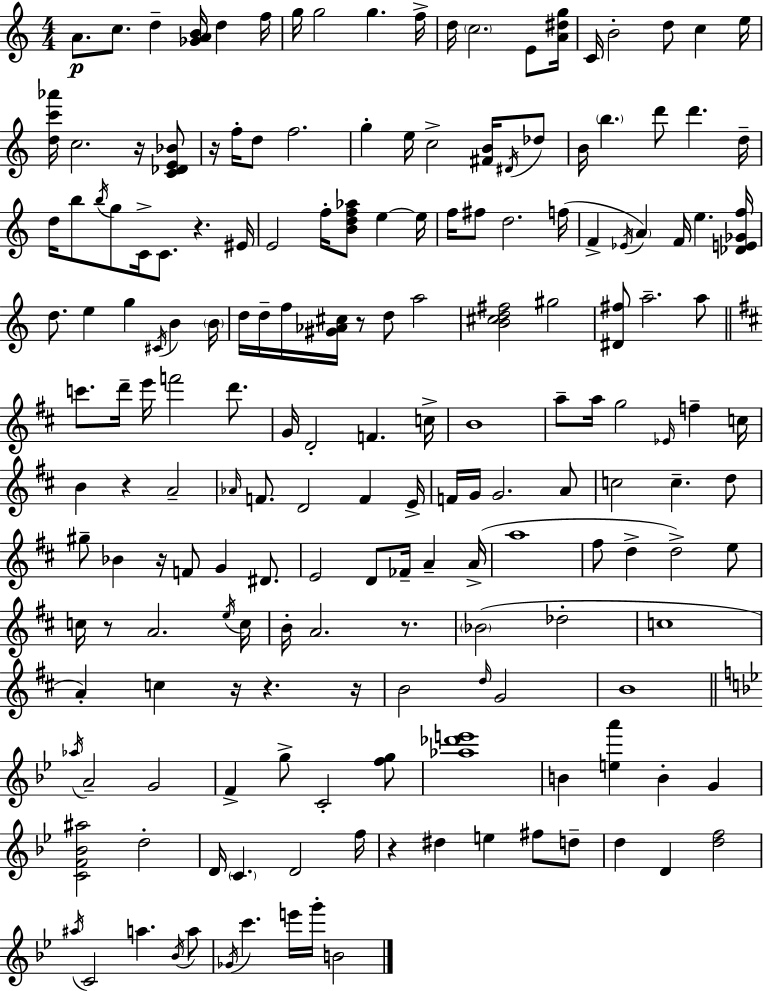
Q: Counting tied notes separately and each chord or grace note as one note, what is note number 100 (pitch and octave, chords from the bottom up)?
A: G4